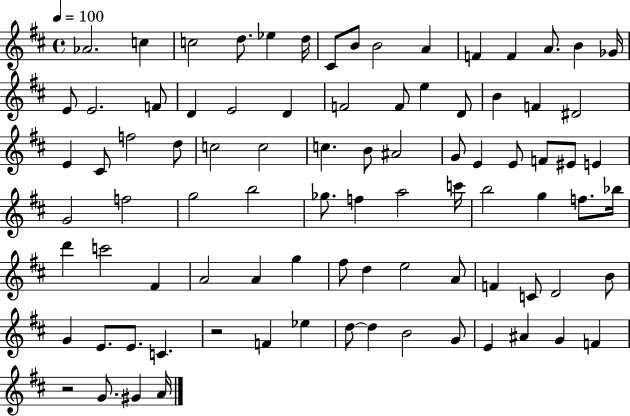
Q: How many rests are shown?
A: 2